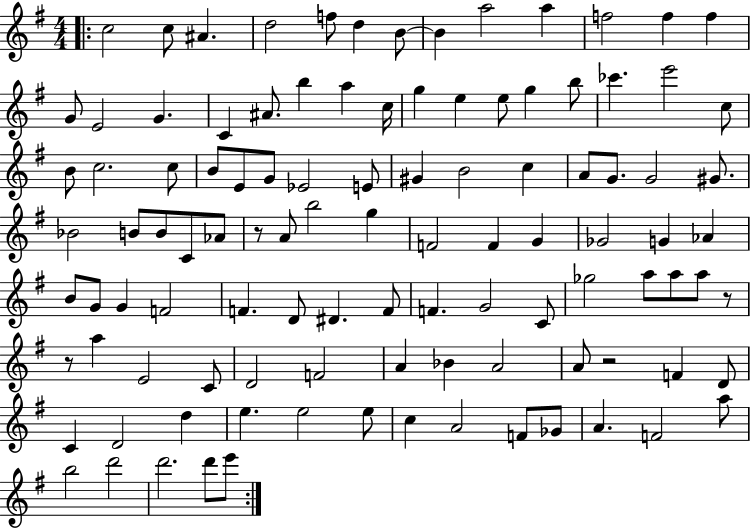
C5/h C5/e A#4/q. D5/h F5/e D5/q B4/e B4/q A5/h A5/q F5/h F5/q F5/q G4/e E4/h G4/q. C4/q A#4/e. B5/q A5/q C5/s G5/q E5/q E5/e G5/q B5/e Cb6/q. E6/h C5/e B4/e C5/h. C5/e B4/e E4/e G4/e Eb4/h E4/e G#4/q B4/h C5/q A4/e G4/e. G4/h G#4/e. Bb4/h B4/e B4/e C4/e Ab4/e R/e A4/e B5/h G5/q F4/h F4/q G4/q Gb4/h G4/q Ab4/q B4/e G4/e G4/q F4/h F4/q. D4/e D#4/q. F4/e F4/q. G4/h C4/e Gb5/h A5/e A5/e A5/e R/e R/e A5/q E4/h C4/e D4/h F4/h A4/q Bb4/q A4/h A4/e R/h F4/q D4/e C4/q D4/h D5/q E5/q. E5/h E5/e C5/q A4/h F4/e Gb4/e A4/q. F4/h A5/e B5/h D6/h D6/h. D6/e E6/e